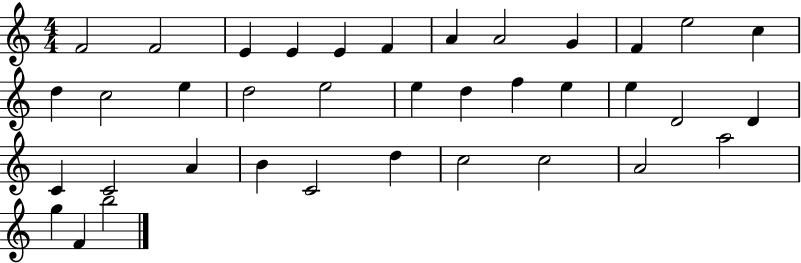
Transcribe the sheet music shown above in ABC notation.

X:1
T:
M:4/4
L:1/8
K:C
F4 F4 | E2 E2 E2 F2 | A2 A4 G2 | F2 e4 c2 |
d2 c4 e2 | d4 e4 | e2 d2 f2 e2 | e2 D4 D2 |
C2 C4 A2 | B2 C4 d2 | c4 c4 | A4 a4 |
g2 F2 b4 |]